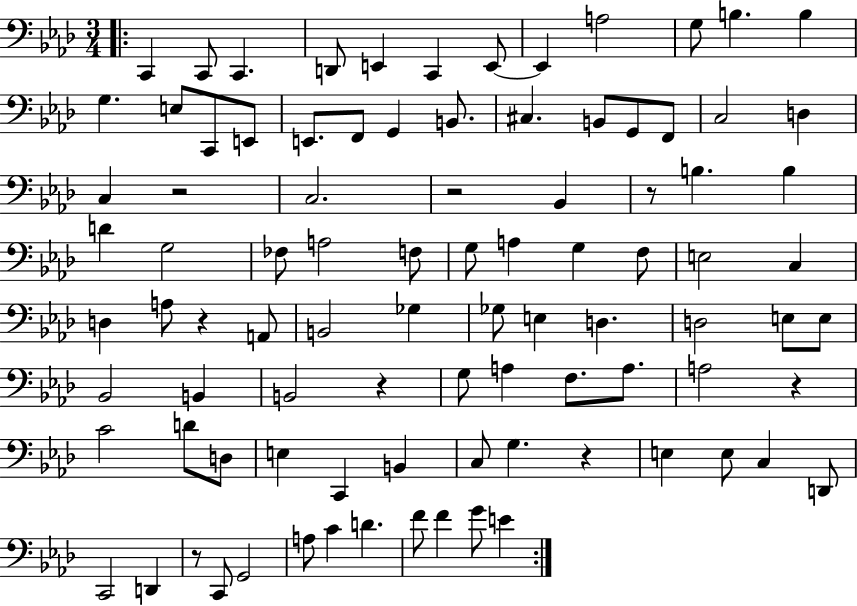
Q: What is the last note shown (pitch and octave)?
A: E4